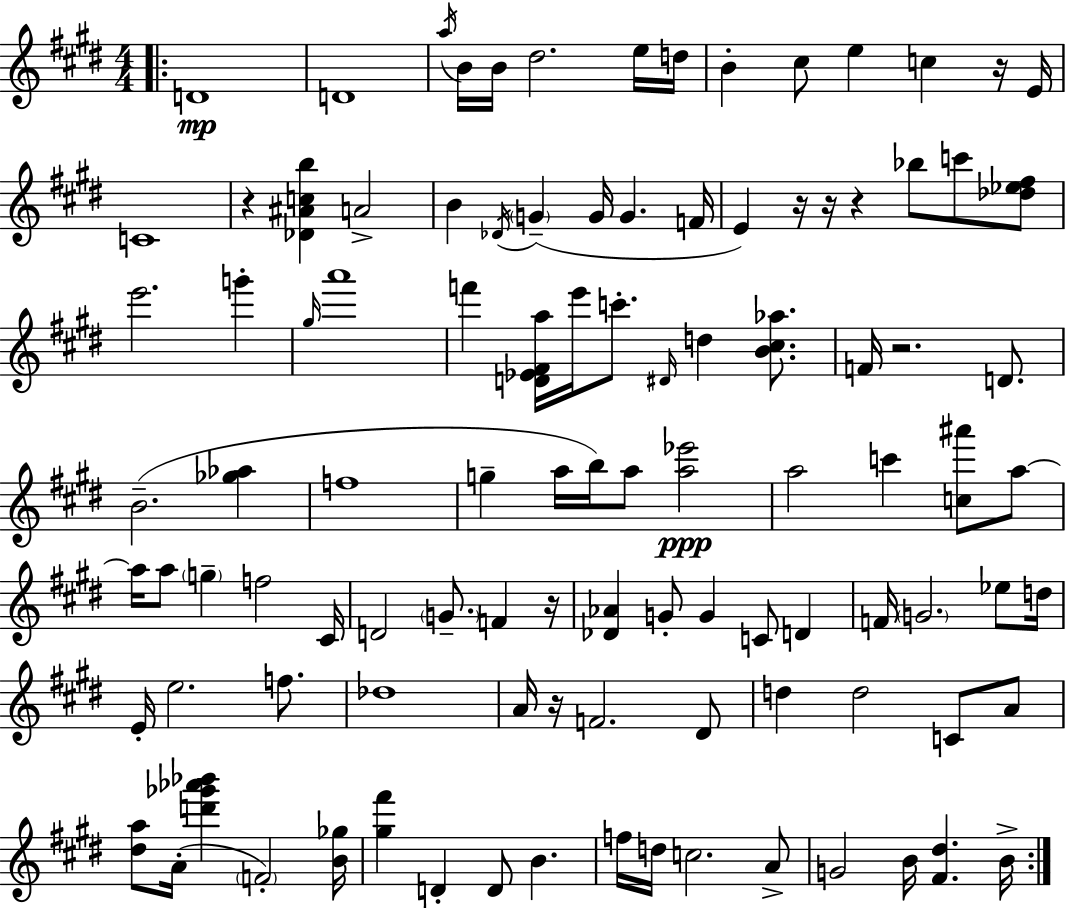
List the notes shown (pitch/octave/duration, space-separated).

D4/w D4/w {A5/s} B4/s B4/s D#5/h. E5/s D5/s B4/q C#5/e E5/q C5/q R/s E4/s C4/w R/q [Db4,A#4,C5,B5]/q A4/h B4/q {Db4/s} G4/q G4/s G4/q. F4/s E4/q R/s R/s R/q Bb5/e C6/e [Db5,Eb5,F#5]/e E6/h. G6/q {G#5/s} A6/w F6/q [D4,Eb4,F#4,A5]/s E6/s C6/e. {D#4/s} D5/q [B4,C#5,Ab5]/e. F4/s R/h. D4/e. B4/h. [Gb5,Ab5]/q F5/w G5/q A5/s B5/s A5/e [A5,Eb6]/h A5/h C6/q [C5,A#6]/e A5/e A5/s A5/e G5/q F5/h C#4/s D4/h G4/e. F4/q R/s [Db4,Ab4]/q G4/e G4/q C4/e D4/q F4/s G4/h. Eb5/e D5/s E4/s E5/h. F5/e. Db5/w A4/s R/s F4/h. D#4/e D5/q D5/h C4/e A4/e [D#5,A5]/e A4/s [D6,Gb6,Ab6,Bb6]/q F4/h [B4,Gb5]/s [G#5,F#6]/q D4/q D4/e B4/q. F5/s D5/s C5/h. A4/e G4/h B4/s [F#4,D#5]/q. B4/s